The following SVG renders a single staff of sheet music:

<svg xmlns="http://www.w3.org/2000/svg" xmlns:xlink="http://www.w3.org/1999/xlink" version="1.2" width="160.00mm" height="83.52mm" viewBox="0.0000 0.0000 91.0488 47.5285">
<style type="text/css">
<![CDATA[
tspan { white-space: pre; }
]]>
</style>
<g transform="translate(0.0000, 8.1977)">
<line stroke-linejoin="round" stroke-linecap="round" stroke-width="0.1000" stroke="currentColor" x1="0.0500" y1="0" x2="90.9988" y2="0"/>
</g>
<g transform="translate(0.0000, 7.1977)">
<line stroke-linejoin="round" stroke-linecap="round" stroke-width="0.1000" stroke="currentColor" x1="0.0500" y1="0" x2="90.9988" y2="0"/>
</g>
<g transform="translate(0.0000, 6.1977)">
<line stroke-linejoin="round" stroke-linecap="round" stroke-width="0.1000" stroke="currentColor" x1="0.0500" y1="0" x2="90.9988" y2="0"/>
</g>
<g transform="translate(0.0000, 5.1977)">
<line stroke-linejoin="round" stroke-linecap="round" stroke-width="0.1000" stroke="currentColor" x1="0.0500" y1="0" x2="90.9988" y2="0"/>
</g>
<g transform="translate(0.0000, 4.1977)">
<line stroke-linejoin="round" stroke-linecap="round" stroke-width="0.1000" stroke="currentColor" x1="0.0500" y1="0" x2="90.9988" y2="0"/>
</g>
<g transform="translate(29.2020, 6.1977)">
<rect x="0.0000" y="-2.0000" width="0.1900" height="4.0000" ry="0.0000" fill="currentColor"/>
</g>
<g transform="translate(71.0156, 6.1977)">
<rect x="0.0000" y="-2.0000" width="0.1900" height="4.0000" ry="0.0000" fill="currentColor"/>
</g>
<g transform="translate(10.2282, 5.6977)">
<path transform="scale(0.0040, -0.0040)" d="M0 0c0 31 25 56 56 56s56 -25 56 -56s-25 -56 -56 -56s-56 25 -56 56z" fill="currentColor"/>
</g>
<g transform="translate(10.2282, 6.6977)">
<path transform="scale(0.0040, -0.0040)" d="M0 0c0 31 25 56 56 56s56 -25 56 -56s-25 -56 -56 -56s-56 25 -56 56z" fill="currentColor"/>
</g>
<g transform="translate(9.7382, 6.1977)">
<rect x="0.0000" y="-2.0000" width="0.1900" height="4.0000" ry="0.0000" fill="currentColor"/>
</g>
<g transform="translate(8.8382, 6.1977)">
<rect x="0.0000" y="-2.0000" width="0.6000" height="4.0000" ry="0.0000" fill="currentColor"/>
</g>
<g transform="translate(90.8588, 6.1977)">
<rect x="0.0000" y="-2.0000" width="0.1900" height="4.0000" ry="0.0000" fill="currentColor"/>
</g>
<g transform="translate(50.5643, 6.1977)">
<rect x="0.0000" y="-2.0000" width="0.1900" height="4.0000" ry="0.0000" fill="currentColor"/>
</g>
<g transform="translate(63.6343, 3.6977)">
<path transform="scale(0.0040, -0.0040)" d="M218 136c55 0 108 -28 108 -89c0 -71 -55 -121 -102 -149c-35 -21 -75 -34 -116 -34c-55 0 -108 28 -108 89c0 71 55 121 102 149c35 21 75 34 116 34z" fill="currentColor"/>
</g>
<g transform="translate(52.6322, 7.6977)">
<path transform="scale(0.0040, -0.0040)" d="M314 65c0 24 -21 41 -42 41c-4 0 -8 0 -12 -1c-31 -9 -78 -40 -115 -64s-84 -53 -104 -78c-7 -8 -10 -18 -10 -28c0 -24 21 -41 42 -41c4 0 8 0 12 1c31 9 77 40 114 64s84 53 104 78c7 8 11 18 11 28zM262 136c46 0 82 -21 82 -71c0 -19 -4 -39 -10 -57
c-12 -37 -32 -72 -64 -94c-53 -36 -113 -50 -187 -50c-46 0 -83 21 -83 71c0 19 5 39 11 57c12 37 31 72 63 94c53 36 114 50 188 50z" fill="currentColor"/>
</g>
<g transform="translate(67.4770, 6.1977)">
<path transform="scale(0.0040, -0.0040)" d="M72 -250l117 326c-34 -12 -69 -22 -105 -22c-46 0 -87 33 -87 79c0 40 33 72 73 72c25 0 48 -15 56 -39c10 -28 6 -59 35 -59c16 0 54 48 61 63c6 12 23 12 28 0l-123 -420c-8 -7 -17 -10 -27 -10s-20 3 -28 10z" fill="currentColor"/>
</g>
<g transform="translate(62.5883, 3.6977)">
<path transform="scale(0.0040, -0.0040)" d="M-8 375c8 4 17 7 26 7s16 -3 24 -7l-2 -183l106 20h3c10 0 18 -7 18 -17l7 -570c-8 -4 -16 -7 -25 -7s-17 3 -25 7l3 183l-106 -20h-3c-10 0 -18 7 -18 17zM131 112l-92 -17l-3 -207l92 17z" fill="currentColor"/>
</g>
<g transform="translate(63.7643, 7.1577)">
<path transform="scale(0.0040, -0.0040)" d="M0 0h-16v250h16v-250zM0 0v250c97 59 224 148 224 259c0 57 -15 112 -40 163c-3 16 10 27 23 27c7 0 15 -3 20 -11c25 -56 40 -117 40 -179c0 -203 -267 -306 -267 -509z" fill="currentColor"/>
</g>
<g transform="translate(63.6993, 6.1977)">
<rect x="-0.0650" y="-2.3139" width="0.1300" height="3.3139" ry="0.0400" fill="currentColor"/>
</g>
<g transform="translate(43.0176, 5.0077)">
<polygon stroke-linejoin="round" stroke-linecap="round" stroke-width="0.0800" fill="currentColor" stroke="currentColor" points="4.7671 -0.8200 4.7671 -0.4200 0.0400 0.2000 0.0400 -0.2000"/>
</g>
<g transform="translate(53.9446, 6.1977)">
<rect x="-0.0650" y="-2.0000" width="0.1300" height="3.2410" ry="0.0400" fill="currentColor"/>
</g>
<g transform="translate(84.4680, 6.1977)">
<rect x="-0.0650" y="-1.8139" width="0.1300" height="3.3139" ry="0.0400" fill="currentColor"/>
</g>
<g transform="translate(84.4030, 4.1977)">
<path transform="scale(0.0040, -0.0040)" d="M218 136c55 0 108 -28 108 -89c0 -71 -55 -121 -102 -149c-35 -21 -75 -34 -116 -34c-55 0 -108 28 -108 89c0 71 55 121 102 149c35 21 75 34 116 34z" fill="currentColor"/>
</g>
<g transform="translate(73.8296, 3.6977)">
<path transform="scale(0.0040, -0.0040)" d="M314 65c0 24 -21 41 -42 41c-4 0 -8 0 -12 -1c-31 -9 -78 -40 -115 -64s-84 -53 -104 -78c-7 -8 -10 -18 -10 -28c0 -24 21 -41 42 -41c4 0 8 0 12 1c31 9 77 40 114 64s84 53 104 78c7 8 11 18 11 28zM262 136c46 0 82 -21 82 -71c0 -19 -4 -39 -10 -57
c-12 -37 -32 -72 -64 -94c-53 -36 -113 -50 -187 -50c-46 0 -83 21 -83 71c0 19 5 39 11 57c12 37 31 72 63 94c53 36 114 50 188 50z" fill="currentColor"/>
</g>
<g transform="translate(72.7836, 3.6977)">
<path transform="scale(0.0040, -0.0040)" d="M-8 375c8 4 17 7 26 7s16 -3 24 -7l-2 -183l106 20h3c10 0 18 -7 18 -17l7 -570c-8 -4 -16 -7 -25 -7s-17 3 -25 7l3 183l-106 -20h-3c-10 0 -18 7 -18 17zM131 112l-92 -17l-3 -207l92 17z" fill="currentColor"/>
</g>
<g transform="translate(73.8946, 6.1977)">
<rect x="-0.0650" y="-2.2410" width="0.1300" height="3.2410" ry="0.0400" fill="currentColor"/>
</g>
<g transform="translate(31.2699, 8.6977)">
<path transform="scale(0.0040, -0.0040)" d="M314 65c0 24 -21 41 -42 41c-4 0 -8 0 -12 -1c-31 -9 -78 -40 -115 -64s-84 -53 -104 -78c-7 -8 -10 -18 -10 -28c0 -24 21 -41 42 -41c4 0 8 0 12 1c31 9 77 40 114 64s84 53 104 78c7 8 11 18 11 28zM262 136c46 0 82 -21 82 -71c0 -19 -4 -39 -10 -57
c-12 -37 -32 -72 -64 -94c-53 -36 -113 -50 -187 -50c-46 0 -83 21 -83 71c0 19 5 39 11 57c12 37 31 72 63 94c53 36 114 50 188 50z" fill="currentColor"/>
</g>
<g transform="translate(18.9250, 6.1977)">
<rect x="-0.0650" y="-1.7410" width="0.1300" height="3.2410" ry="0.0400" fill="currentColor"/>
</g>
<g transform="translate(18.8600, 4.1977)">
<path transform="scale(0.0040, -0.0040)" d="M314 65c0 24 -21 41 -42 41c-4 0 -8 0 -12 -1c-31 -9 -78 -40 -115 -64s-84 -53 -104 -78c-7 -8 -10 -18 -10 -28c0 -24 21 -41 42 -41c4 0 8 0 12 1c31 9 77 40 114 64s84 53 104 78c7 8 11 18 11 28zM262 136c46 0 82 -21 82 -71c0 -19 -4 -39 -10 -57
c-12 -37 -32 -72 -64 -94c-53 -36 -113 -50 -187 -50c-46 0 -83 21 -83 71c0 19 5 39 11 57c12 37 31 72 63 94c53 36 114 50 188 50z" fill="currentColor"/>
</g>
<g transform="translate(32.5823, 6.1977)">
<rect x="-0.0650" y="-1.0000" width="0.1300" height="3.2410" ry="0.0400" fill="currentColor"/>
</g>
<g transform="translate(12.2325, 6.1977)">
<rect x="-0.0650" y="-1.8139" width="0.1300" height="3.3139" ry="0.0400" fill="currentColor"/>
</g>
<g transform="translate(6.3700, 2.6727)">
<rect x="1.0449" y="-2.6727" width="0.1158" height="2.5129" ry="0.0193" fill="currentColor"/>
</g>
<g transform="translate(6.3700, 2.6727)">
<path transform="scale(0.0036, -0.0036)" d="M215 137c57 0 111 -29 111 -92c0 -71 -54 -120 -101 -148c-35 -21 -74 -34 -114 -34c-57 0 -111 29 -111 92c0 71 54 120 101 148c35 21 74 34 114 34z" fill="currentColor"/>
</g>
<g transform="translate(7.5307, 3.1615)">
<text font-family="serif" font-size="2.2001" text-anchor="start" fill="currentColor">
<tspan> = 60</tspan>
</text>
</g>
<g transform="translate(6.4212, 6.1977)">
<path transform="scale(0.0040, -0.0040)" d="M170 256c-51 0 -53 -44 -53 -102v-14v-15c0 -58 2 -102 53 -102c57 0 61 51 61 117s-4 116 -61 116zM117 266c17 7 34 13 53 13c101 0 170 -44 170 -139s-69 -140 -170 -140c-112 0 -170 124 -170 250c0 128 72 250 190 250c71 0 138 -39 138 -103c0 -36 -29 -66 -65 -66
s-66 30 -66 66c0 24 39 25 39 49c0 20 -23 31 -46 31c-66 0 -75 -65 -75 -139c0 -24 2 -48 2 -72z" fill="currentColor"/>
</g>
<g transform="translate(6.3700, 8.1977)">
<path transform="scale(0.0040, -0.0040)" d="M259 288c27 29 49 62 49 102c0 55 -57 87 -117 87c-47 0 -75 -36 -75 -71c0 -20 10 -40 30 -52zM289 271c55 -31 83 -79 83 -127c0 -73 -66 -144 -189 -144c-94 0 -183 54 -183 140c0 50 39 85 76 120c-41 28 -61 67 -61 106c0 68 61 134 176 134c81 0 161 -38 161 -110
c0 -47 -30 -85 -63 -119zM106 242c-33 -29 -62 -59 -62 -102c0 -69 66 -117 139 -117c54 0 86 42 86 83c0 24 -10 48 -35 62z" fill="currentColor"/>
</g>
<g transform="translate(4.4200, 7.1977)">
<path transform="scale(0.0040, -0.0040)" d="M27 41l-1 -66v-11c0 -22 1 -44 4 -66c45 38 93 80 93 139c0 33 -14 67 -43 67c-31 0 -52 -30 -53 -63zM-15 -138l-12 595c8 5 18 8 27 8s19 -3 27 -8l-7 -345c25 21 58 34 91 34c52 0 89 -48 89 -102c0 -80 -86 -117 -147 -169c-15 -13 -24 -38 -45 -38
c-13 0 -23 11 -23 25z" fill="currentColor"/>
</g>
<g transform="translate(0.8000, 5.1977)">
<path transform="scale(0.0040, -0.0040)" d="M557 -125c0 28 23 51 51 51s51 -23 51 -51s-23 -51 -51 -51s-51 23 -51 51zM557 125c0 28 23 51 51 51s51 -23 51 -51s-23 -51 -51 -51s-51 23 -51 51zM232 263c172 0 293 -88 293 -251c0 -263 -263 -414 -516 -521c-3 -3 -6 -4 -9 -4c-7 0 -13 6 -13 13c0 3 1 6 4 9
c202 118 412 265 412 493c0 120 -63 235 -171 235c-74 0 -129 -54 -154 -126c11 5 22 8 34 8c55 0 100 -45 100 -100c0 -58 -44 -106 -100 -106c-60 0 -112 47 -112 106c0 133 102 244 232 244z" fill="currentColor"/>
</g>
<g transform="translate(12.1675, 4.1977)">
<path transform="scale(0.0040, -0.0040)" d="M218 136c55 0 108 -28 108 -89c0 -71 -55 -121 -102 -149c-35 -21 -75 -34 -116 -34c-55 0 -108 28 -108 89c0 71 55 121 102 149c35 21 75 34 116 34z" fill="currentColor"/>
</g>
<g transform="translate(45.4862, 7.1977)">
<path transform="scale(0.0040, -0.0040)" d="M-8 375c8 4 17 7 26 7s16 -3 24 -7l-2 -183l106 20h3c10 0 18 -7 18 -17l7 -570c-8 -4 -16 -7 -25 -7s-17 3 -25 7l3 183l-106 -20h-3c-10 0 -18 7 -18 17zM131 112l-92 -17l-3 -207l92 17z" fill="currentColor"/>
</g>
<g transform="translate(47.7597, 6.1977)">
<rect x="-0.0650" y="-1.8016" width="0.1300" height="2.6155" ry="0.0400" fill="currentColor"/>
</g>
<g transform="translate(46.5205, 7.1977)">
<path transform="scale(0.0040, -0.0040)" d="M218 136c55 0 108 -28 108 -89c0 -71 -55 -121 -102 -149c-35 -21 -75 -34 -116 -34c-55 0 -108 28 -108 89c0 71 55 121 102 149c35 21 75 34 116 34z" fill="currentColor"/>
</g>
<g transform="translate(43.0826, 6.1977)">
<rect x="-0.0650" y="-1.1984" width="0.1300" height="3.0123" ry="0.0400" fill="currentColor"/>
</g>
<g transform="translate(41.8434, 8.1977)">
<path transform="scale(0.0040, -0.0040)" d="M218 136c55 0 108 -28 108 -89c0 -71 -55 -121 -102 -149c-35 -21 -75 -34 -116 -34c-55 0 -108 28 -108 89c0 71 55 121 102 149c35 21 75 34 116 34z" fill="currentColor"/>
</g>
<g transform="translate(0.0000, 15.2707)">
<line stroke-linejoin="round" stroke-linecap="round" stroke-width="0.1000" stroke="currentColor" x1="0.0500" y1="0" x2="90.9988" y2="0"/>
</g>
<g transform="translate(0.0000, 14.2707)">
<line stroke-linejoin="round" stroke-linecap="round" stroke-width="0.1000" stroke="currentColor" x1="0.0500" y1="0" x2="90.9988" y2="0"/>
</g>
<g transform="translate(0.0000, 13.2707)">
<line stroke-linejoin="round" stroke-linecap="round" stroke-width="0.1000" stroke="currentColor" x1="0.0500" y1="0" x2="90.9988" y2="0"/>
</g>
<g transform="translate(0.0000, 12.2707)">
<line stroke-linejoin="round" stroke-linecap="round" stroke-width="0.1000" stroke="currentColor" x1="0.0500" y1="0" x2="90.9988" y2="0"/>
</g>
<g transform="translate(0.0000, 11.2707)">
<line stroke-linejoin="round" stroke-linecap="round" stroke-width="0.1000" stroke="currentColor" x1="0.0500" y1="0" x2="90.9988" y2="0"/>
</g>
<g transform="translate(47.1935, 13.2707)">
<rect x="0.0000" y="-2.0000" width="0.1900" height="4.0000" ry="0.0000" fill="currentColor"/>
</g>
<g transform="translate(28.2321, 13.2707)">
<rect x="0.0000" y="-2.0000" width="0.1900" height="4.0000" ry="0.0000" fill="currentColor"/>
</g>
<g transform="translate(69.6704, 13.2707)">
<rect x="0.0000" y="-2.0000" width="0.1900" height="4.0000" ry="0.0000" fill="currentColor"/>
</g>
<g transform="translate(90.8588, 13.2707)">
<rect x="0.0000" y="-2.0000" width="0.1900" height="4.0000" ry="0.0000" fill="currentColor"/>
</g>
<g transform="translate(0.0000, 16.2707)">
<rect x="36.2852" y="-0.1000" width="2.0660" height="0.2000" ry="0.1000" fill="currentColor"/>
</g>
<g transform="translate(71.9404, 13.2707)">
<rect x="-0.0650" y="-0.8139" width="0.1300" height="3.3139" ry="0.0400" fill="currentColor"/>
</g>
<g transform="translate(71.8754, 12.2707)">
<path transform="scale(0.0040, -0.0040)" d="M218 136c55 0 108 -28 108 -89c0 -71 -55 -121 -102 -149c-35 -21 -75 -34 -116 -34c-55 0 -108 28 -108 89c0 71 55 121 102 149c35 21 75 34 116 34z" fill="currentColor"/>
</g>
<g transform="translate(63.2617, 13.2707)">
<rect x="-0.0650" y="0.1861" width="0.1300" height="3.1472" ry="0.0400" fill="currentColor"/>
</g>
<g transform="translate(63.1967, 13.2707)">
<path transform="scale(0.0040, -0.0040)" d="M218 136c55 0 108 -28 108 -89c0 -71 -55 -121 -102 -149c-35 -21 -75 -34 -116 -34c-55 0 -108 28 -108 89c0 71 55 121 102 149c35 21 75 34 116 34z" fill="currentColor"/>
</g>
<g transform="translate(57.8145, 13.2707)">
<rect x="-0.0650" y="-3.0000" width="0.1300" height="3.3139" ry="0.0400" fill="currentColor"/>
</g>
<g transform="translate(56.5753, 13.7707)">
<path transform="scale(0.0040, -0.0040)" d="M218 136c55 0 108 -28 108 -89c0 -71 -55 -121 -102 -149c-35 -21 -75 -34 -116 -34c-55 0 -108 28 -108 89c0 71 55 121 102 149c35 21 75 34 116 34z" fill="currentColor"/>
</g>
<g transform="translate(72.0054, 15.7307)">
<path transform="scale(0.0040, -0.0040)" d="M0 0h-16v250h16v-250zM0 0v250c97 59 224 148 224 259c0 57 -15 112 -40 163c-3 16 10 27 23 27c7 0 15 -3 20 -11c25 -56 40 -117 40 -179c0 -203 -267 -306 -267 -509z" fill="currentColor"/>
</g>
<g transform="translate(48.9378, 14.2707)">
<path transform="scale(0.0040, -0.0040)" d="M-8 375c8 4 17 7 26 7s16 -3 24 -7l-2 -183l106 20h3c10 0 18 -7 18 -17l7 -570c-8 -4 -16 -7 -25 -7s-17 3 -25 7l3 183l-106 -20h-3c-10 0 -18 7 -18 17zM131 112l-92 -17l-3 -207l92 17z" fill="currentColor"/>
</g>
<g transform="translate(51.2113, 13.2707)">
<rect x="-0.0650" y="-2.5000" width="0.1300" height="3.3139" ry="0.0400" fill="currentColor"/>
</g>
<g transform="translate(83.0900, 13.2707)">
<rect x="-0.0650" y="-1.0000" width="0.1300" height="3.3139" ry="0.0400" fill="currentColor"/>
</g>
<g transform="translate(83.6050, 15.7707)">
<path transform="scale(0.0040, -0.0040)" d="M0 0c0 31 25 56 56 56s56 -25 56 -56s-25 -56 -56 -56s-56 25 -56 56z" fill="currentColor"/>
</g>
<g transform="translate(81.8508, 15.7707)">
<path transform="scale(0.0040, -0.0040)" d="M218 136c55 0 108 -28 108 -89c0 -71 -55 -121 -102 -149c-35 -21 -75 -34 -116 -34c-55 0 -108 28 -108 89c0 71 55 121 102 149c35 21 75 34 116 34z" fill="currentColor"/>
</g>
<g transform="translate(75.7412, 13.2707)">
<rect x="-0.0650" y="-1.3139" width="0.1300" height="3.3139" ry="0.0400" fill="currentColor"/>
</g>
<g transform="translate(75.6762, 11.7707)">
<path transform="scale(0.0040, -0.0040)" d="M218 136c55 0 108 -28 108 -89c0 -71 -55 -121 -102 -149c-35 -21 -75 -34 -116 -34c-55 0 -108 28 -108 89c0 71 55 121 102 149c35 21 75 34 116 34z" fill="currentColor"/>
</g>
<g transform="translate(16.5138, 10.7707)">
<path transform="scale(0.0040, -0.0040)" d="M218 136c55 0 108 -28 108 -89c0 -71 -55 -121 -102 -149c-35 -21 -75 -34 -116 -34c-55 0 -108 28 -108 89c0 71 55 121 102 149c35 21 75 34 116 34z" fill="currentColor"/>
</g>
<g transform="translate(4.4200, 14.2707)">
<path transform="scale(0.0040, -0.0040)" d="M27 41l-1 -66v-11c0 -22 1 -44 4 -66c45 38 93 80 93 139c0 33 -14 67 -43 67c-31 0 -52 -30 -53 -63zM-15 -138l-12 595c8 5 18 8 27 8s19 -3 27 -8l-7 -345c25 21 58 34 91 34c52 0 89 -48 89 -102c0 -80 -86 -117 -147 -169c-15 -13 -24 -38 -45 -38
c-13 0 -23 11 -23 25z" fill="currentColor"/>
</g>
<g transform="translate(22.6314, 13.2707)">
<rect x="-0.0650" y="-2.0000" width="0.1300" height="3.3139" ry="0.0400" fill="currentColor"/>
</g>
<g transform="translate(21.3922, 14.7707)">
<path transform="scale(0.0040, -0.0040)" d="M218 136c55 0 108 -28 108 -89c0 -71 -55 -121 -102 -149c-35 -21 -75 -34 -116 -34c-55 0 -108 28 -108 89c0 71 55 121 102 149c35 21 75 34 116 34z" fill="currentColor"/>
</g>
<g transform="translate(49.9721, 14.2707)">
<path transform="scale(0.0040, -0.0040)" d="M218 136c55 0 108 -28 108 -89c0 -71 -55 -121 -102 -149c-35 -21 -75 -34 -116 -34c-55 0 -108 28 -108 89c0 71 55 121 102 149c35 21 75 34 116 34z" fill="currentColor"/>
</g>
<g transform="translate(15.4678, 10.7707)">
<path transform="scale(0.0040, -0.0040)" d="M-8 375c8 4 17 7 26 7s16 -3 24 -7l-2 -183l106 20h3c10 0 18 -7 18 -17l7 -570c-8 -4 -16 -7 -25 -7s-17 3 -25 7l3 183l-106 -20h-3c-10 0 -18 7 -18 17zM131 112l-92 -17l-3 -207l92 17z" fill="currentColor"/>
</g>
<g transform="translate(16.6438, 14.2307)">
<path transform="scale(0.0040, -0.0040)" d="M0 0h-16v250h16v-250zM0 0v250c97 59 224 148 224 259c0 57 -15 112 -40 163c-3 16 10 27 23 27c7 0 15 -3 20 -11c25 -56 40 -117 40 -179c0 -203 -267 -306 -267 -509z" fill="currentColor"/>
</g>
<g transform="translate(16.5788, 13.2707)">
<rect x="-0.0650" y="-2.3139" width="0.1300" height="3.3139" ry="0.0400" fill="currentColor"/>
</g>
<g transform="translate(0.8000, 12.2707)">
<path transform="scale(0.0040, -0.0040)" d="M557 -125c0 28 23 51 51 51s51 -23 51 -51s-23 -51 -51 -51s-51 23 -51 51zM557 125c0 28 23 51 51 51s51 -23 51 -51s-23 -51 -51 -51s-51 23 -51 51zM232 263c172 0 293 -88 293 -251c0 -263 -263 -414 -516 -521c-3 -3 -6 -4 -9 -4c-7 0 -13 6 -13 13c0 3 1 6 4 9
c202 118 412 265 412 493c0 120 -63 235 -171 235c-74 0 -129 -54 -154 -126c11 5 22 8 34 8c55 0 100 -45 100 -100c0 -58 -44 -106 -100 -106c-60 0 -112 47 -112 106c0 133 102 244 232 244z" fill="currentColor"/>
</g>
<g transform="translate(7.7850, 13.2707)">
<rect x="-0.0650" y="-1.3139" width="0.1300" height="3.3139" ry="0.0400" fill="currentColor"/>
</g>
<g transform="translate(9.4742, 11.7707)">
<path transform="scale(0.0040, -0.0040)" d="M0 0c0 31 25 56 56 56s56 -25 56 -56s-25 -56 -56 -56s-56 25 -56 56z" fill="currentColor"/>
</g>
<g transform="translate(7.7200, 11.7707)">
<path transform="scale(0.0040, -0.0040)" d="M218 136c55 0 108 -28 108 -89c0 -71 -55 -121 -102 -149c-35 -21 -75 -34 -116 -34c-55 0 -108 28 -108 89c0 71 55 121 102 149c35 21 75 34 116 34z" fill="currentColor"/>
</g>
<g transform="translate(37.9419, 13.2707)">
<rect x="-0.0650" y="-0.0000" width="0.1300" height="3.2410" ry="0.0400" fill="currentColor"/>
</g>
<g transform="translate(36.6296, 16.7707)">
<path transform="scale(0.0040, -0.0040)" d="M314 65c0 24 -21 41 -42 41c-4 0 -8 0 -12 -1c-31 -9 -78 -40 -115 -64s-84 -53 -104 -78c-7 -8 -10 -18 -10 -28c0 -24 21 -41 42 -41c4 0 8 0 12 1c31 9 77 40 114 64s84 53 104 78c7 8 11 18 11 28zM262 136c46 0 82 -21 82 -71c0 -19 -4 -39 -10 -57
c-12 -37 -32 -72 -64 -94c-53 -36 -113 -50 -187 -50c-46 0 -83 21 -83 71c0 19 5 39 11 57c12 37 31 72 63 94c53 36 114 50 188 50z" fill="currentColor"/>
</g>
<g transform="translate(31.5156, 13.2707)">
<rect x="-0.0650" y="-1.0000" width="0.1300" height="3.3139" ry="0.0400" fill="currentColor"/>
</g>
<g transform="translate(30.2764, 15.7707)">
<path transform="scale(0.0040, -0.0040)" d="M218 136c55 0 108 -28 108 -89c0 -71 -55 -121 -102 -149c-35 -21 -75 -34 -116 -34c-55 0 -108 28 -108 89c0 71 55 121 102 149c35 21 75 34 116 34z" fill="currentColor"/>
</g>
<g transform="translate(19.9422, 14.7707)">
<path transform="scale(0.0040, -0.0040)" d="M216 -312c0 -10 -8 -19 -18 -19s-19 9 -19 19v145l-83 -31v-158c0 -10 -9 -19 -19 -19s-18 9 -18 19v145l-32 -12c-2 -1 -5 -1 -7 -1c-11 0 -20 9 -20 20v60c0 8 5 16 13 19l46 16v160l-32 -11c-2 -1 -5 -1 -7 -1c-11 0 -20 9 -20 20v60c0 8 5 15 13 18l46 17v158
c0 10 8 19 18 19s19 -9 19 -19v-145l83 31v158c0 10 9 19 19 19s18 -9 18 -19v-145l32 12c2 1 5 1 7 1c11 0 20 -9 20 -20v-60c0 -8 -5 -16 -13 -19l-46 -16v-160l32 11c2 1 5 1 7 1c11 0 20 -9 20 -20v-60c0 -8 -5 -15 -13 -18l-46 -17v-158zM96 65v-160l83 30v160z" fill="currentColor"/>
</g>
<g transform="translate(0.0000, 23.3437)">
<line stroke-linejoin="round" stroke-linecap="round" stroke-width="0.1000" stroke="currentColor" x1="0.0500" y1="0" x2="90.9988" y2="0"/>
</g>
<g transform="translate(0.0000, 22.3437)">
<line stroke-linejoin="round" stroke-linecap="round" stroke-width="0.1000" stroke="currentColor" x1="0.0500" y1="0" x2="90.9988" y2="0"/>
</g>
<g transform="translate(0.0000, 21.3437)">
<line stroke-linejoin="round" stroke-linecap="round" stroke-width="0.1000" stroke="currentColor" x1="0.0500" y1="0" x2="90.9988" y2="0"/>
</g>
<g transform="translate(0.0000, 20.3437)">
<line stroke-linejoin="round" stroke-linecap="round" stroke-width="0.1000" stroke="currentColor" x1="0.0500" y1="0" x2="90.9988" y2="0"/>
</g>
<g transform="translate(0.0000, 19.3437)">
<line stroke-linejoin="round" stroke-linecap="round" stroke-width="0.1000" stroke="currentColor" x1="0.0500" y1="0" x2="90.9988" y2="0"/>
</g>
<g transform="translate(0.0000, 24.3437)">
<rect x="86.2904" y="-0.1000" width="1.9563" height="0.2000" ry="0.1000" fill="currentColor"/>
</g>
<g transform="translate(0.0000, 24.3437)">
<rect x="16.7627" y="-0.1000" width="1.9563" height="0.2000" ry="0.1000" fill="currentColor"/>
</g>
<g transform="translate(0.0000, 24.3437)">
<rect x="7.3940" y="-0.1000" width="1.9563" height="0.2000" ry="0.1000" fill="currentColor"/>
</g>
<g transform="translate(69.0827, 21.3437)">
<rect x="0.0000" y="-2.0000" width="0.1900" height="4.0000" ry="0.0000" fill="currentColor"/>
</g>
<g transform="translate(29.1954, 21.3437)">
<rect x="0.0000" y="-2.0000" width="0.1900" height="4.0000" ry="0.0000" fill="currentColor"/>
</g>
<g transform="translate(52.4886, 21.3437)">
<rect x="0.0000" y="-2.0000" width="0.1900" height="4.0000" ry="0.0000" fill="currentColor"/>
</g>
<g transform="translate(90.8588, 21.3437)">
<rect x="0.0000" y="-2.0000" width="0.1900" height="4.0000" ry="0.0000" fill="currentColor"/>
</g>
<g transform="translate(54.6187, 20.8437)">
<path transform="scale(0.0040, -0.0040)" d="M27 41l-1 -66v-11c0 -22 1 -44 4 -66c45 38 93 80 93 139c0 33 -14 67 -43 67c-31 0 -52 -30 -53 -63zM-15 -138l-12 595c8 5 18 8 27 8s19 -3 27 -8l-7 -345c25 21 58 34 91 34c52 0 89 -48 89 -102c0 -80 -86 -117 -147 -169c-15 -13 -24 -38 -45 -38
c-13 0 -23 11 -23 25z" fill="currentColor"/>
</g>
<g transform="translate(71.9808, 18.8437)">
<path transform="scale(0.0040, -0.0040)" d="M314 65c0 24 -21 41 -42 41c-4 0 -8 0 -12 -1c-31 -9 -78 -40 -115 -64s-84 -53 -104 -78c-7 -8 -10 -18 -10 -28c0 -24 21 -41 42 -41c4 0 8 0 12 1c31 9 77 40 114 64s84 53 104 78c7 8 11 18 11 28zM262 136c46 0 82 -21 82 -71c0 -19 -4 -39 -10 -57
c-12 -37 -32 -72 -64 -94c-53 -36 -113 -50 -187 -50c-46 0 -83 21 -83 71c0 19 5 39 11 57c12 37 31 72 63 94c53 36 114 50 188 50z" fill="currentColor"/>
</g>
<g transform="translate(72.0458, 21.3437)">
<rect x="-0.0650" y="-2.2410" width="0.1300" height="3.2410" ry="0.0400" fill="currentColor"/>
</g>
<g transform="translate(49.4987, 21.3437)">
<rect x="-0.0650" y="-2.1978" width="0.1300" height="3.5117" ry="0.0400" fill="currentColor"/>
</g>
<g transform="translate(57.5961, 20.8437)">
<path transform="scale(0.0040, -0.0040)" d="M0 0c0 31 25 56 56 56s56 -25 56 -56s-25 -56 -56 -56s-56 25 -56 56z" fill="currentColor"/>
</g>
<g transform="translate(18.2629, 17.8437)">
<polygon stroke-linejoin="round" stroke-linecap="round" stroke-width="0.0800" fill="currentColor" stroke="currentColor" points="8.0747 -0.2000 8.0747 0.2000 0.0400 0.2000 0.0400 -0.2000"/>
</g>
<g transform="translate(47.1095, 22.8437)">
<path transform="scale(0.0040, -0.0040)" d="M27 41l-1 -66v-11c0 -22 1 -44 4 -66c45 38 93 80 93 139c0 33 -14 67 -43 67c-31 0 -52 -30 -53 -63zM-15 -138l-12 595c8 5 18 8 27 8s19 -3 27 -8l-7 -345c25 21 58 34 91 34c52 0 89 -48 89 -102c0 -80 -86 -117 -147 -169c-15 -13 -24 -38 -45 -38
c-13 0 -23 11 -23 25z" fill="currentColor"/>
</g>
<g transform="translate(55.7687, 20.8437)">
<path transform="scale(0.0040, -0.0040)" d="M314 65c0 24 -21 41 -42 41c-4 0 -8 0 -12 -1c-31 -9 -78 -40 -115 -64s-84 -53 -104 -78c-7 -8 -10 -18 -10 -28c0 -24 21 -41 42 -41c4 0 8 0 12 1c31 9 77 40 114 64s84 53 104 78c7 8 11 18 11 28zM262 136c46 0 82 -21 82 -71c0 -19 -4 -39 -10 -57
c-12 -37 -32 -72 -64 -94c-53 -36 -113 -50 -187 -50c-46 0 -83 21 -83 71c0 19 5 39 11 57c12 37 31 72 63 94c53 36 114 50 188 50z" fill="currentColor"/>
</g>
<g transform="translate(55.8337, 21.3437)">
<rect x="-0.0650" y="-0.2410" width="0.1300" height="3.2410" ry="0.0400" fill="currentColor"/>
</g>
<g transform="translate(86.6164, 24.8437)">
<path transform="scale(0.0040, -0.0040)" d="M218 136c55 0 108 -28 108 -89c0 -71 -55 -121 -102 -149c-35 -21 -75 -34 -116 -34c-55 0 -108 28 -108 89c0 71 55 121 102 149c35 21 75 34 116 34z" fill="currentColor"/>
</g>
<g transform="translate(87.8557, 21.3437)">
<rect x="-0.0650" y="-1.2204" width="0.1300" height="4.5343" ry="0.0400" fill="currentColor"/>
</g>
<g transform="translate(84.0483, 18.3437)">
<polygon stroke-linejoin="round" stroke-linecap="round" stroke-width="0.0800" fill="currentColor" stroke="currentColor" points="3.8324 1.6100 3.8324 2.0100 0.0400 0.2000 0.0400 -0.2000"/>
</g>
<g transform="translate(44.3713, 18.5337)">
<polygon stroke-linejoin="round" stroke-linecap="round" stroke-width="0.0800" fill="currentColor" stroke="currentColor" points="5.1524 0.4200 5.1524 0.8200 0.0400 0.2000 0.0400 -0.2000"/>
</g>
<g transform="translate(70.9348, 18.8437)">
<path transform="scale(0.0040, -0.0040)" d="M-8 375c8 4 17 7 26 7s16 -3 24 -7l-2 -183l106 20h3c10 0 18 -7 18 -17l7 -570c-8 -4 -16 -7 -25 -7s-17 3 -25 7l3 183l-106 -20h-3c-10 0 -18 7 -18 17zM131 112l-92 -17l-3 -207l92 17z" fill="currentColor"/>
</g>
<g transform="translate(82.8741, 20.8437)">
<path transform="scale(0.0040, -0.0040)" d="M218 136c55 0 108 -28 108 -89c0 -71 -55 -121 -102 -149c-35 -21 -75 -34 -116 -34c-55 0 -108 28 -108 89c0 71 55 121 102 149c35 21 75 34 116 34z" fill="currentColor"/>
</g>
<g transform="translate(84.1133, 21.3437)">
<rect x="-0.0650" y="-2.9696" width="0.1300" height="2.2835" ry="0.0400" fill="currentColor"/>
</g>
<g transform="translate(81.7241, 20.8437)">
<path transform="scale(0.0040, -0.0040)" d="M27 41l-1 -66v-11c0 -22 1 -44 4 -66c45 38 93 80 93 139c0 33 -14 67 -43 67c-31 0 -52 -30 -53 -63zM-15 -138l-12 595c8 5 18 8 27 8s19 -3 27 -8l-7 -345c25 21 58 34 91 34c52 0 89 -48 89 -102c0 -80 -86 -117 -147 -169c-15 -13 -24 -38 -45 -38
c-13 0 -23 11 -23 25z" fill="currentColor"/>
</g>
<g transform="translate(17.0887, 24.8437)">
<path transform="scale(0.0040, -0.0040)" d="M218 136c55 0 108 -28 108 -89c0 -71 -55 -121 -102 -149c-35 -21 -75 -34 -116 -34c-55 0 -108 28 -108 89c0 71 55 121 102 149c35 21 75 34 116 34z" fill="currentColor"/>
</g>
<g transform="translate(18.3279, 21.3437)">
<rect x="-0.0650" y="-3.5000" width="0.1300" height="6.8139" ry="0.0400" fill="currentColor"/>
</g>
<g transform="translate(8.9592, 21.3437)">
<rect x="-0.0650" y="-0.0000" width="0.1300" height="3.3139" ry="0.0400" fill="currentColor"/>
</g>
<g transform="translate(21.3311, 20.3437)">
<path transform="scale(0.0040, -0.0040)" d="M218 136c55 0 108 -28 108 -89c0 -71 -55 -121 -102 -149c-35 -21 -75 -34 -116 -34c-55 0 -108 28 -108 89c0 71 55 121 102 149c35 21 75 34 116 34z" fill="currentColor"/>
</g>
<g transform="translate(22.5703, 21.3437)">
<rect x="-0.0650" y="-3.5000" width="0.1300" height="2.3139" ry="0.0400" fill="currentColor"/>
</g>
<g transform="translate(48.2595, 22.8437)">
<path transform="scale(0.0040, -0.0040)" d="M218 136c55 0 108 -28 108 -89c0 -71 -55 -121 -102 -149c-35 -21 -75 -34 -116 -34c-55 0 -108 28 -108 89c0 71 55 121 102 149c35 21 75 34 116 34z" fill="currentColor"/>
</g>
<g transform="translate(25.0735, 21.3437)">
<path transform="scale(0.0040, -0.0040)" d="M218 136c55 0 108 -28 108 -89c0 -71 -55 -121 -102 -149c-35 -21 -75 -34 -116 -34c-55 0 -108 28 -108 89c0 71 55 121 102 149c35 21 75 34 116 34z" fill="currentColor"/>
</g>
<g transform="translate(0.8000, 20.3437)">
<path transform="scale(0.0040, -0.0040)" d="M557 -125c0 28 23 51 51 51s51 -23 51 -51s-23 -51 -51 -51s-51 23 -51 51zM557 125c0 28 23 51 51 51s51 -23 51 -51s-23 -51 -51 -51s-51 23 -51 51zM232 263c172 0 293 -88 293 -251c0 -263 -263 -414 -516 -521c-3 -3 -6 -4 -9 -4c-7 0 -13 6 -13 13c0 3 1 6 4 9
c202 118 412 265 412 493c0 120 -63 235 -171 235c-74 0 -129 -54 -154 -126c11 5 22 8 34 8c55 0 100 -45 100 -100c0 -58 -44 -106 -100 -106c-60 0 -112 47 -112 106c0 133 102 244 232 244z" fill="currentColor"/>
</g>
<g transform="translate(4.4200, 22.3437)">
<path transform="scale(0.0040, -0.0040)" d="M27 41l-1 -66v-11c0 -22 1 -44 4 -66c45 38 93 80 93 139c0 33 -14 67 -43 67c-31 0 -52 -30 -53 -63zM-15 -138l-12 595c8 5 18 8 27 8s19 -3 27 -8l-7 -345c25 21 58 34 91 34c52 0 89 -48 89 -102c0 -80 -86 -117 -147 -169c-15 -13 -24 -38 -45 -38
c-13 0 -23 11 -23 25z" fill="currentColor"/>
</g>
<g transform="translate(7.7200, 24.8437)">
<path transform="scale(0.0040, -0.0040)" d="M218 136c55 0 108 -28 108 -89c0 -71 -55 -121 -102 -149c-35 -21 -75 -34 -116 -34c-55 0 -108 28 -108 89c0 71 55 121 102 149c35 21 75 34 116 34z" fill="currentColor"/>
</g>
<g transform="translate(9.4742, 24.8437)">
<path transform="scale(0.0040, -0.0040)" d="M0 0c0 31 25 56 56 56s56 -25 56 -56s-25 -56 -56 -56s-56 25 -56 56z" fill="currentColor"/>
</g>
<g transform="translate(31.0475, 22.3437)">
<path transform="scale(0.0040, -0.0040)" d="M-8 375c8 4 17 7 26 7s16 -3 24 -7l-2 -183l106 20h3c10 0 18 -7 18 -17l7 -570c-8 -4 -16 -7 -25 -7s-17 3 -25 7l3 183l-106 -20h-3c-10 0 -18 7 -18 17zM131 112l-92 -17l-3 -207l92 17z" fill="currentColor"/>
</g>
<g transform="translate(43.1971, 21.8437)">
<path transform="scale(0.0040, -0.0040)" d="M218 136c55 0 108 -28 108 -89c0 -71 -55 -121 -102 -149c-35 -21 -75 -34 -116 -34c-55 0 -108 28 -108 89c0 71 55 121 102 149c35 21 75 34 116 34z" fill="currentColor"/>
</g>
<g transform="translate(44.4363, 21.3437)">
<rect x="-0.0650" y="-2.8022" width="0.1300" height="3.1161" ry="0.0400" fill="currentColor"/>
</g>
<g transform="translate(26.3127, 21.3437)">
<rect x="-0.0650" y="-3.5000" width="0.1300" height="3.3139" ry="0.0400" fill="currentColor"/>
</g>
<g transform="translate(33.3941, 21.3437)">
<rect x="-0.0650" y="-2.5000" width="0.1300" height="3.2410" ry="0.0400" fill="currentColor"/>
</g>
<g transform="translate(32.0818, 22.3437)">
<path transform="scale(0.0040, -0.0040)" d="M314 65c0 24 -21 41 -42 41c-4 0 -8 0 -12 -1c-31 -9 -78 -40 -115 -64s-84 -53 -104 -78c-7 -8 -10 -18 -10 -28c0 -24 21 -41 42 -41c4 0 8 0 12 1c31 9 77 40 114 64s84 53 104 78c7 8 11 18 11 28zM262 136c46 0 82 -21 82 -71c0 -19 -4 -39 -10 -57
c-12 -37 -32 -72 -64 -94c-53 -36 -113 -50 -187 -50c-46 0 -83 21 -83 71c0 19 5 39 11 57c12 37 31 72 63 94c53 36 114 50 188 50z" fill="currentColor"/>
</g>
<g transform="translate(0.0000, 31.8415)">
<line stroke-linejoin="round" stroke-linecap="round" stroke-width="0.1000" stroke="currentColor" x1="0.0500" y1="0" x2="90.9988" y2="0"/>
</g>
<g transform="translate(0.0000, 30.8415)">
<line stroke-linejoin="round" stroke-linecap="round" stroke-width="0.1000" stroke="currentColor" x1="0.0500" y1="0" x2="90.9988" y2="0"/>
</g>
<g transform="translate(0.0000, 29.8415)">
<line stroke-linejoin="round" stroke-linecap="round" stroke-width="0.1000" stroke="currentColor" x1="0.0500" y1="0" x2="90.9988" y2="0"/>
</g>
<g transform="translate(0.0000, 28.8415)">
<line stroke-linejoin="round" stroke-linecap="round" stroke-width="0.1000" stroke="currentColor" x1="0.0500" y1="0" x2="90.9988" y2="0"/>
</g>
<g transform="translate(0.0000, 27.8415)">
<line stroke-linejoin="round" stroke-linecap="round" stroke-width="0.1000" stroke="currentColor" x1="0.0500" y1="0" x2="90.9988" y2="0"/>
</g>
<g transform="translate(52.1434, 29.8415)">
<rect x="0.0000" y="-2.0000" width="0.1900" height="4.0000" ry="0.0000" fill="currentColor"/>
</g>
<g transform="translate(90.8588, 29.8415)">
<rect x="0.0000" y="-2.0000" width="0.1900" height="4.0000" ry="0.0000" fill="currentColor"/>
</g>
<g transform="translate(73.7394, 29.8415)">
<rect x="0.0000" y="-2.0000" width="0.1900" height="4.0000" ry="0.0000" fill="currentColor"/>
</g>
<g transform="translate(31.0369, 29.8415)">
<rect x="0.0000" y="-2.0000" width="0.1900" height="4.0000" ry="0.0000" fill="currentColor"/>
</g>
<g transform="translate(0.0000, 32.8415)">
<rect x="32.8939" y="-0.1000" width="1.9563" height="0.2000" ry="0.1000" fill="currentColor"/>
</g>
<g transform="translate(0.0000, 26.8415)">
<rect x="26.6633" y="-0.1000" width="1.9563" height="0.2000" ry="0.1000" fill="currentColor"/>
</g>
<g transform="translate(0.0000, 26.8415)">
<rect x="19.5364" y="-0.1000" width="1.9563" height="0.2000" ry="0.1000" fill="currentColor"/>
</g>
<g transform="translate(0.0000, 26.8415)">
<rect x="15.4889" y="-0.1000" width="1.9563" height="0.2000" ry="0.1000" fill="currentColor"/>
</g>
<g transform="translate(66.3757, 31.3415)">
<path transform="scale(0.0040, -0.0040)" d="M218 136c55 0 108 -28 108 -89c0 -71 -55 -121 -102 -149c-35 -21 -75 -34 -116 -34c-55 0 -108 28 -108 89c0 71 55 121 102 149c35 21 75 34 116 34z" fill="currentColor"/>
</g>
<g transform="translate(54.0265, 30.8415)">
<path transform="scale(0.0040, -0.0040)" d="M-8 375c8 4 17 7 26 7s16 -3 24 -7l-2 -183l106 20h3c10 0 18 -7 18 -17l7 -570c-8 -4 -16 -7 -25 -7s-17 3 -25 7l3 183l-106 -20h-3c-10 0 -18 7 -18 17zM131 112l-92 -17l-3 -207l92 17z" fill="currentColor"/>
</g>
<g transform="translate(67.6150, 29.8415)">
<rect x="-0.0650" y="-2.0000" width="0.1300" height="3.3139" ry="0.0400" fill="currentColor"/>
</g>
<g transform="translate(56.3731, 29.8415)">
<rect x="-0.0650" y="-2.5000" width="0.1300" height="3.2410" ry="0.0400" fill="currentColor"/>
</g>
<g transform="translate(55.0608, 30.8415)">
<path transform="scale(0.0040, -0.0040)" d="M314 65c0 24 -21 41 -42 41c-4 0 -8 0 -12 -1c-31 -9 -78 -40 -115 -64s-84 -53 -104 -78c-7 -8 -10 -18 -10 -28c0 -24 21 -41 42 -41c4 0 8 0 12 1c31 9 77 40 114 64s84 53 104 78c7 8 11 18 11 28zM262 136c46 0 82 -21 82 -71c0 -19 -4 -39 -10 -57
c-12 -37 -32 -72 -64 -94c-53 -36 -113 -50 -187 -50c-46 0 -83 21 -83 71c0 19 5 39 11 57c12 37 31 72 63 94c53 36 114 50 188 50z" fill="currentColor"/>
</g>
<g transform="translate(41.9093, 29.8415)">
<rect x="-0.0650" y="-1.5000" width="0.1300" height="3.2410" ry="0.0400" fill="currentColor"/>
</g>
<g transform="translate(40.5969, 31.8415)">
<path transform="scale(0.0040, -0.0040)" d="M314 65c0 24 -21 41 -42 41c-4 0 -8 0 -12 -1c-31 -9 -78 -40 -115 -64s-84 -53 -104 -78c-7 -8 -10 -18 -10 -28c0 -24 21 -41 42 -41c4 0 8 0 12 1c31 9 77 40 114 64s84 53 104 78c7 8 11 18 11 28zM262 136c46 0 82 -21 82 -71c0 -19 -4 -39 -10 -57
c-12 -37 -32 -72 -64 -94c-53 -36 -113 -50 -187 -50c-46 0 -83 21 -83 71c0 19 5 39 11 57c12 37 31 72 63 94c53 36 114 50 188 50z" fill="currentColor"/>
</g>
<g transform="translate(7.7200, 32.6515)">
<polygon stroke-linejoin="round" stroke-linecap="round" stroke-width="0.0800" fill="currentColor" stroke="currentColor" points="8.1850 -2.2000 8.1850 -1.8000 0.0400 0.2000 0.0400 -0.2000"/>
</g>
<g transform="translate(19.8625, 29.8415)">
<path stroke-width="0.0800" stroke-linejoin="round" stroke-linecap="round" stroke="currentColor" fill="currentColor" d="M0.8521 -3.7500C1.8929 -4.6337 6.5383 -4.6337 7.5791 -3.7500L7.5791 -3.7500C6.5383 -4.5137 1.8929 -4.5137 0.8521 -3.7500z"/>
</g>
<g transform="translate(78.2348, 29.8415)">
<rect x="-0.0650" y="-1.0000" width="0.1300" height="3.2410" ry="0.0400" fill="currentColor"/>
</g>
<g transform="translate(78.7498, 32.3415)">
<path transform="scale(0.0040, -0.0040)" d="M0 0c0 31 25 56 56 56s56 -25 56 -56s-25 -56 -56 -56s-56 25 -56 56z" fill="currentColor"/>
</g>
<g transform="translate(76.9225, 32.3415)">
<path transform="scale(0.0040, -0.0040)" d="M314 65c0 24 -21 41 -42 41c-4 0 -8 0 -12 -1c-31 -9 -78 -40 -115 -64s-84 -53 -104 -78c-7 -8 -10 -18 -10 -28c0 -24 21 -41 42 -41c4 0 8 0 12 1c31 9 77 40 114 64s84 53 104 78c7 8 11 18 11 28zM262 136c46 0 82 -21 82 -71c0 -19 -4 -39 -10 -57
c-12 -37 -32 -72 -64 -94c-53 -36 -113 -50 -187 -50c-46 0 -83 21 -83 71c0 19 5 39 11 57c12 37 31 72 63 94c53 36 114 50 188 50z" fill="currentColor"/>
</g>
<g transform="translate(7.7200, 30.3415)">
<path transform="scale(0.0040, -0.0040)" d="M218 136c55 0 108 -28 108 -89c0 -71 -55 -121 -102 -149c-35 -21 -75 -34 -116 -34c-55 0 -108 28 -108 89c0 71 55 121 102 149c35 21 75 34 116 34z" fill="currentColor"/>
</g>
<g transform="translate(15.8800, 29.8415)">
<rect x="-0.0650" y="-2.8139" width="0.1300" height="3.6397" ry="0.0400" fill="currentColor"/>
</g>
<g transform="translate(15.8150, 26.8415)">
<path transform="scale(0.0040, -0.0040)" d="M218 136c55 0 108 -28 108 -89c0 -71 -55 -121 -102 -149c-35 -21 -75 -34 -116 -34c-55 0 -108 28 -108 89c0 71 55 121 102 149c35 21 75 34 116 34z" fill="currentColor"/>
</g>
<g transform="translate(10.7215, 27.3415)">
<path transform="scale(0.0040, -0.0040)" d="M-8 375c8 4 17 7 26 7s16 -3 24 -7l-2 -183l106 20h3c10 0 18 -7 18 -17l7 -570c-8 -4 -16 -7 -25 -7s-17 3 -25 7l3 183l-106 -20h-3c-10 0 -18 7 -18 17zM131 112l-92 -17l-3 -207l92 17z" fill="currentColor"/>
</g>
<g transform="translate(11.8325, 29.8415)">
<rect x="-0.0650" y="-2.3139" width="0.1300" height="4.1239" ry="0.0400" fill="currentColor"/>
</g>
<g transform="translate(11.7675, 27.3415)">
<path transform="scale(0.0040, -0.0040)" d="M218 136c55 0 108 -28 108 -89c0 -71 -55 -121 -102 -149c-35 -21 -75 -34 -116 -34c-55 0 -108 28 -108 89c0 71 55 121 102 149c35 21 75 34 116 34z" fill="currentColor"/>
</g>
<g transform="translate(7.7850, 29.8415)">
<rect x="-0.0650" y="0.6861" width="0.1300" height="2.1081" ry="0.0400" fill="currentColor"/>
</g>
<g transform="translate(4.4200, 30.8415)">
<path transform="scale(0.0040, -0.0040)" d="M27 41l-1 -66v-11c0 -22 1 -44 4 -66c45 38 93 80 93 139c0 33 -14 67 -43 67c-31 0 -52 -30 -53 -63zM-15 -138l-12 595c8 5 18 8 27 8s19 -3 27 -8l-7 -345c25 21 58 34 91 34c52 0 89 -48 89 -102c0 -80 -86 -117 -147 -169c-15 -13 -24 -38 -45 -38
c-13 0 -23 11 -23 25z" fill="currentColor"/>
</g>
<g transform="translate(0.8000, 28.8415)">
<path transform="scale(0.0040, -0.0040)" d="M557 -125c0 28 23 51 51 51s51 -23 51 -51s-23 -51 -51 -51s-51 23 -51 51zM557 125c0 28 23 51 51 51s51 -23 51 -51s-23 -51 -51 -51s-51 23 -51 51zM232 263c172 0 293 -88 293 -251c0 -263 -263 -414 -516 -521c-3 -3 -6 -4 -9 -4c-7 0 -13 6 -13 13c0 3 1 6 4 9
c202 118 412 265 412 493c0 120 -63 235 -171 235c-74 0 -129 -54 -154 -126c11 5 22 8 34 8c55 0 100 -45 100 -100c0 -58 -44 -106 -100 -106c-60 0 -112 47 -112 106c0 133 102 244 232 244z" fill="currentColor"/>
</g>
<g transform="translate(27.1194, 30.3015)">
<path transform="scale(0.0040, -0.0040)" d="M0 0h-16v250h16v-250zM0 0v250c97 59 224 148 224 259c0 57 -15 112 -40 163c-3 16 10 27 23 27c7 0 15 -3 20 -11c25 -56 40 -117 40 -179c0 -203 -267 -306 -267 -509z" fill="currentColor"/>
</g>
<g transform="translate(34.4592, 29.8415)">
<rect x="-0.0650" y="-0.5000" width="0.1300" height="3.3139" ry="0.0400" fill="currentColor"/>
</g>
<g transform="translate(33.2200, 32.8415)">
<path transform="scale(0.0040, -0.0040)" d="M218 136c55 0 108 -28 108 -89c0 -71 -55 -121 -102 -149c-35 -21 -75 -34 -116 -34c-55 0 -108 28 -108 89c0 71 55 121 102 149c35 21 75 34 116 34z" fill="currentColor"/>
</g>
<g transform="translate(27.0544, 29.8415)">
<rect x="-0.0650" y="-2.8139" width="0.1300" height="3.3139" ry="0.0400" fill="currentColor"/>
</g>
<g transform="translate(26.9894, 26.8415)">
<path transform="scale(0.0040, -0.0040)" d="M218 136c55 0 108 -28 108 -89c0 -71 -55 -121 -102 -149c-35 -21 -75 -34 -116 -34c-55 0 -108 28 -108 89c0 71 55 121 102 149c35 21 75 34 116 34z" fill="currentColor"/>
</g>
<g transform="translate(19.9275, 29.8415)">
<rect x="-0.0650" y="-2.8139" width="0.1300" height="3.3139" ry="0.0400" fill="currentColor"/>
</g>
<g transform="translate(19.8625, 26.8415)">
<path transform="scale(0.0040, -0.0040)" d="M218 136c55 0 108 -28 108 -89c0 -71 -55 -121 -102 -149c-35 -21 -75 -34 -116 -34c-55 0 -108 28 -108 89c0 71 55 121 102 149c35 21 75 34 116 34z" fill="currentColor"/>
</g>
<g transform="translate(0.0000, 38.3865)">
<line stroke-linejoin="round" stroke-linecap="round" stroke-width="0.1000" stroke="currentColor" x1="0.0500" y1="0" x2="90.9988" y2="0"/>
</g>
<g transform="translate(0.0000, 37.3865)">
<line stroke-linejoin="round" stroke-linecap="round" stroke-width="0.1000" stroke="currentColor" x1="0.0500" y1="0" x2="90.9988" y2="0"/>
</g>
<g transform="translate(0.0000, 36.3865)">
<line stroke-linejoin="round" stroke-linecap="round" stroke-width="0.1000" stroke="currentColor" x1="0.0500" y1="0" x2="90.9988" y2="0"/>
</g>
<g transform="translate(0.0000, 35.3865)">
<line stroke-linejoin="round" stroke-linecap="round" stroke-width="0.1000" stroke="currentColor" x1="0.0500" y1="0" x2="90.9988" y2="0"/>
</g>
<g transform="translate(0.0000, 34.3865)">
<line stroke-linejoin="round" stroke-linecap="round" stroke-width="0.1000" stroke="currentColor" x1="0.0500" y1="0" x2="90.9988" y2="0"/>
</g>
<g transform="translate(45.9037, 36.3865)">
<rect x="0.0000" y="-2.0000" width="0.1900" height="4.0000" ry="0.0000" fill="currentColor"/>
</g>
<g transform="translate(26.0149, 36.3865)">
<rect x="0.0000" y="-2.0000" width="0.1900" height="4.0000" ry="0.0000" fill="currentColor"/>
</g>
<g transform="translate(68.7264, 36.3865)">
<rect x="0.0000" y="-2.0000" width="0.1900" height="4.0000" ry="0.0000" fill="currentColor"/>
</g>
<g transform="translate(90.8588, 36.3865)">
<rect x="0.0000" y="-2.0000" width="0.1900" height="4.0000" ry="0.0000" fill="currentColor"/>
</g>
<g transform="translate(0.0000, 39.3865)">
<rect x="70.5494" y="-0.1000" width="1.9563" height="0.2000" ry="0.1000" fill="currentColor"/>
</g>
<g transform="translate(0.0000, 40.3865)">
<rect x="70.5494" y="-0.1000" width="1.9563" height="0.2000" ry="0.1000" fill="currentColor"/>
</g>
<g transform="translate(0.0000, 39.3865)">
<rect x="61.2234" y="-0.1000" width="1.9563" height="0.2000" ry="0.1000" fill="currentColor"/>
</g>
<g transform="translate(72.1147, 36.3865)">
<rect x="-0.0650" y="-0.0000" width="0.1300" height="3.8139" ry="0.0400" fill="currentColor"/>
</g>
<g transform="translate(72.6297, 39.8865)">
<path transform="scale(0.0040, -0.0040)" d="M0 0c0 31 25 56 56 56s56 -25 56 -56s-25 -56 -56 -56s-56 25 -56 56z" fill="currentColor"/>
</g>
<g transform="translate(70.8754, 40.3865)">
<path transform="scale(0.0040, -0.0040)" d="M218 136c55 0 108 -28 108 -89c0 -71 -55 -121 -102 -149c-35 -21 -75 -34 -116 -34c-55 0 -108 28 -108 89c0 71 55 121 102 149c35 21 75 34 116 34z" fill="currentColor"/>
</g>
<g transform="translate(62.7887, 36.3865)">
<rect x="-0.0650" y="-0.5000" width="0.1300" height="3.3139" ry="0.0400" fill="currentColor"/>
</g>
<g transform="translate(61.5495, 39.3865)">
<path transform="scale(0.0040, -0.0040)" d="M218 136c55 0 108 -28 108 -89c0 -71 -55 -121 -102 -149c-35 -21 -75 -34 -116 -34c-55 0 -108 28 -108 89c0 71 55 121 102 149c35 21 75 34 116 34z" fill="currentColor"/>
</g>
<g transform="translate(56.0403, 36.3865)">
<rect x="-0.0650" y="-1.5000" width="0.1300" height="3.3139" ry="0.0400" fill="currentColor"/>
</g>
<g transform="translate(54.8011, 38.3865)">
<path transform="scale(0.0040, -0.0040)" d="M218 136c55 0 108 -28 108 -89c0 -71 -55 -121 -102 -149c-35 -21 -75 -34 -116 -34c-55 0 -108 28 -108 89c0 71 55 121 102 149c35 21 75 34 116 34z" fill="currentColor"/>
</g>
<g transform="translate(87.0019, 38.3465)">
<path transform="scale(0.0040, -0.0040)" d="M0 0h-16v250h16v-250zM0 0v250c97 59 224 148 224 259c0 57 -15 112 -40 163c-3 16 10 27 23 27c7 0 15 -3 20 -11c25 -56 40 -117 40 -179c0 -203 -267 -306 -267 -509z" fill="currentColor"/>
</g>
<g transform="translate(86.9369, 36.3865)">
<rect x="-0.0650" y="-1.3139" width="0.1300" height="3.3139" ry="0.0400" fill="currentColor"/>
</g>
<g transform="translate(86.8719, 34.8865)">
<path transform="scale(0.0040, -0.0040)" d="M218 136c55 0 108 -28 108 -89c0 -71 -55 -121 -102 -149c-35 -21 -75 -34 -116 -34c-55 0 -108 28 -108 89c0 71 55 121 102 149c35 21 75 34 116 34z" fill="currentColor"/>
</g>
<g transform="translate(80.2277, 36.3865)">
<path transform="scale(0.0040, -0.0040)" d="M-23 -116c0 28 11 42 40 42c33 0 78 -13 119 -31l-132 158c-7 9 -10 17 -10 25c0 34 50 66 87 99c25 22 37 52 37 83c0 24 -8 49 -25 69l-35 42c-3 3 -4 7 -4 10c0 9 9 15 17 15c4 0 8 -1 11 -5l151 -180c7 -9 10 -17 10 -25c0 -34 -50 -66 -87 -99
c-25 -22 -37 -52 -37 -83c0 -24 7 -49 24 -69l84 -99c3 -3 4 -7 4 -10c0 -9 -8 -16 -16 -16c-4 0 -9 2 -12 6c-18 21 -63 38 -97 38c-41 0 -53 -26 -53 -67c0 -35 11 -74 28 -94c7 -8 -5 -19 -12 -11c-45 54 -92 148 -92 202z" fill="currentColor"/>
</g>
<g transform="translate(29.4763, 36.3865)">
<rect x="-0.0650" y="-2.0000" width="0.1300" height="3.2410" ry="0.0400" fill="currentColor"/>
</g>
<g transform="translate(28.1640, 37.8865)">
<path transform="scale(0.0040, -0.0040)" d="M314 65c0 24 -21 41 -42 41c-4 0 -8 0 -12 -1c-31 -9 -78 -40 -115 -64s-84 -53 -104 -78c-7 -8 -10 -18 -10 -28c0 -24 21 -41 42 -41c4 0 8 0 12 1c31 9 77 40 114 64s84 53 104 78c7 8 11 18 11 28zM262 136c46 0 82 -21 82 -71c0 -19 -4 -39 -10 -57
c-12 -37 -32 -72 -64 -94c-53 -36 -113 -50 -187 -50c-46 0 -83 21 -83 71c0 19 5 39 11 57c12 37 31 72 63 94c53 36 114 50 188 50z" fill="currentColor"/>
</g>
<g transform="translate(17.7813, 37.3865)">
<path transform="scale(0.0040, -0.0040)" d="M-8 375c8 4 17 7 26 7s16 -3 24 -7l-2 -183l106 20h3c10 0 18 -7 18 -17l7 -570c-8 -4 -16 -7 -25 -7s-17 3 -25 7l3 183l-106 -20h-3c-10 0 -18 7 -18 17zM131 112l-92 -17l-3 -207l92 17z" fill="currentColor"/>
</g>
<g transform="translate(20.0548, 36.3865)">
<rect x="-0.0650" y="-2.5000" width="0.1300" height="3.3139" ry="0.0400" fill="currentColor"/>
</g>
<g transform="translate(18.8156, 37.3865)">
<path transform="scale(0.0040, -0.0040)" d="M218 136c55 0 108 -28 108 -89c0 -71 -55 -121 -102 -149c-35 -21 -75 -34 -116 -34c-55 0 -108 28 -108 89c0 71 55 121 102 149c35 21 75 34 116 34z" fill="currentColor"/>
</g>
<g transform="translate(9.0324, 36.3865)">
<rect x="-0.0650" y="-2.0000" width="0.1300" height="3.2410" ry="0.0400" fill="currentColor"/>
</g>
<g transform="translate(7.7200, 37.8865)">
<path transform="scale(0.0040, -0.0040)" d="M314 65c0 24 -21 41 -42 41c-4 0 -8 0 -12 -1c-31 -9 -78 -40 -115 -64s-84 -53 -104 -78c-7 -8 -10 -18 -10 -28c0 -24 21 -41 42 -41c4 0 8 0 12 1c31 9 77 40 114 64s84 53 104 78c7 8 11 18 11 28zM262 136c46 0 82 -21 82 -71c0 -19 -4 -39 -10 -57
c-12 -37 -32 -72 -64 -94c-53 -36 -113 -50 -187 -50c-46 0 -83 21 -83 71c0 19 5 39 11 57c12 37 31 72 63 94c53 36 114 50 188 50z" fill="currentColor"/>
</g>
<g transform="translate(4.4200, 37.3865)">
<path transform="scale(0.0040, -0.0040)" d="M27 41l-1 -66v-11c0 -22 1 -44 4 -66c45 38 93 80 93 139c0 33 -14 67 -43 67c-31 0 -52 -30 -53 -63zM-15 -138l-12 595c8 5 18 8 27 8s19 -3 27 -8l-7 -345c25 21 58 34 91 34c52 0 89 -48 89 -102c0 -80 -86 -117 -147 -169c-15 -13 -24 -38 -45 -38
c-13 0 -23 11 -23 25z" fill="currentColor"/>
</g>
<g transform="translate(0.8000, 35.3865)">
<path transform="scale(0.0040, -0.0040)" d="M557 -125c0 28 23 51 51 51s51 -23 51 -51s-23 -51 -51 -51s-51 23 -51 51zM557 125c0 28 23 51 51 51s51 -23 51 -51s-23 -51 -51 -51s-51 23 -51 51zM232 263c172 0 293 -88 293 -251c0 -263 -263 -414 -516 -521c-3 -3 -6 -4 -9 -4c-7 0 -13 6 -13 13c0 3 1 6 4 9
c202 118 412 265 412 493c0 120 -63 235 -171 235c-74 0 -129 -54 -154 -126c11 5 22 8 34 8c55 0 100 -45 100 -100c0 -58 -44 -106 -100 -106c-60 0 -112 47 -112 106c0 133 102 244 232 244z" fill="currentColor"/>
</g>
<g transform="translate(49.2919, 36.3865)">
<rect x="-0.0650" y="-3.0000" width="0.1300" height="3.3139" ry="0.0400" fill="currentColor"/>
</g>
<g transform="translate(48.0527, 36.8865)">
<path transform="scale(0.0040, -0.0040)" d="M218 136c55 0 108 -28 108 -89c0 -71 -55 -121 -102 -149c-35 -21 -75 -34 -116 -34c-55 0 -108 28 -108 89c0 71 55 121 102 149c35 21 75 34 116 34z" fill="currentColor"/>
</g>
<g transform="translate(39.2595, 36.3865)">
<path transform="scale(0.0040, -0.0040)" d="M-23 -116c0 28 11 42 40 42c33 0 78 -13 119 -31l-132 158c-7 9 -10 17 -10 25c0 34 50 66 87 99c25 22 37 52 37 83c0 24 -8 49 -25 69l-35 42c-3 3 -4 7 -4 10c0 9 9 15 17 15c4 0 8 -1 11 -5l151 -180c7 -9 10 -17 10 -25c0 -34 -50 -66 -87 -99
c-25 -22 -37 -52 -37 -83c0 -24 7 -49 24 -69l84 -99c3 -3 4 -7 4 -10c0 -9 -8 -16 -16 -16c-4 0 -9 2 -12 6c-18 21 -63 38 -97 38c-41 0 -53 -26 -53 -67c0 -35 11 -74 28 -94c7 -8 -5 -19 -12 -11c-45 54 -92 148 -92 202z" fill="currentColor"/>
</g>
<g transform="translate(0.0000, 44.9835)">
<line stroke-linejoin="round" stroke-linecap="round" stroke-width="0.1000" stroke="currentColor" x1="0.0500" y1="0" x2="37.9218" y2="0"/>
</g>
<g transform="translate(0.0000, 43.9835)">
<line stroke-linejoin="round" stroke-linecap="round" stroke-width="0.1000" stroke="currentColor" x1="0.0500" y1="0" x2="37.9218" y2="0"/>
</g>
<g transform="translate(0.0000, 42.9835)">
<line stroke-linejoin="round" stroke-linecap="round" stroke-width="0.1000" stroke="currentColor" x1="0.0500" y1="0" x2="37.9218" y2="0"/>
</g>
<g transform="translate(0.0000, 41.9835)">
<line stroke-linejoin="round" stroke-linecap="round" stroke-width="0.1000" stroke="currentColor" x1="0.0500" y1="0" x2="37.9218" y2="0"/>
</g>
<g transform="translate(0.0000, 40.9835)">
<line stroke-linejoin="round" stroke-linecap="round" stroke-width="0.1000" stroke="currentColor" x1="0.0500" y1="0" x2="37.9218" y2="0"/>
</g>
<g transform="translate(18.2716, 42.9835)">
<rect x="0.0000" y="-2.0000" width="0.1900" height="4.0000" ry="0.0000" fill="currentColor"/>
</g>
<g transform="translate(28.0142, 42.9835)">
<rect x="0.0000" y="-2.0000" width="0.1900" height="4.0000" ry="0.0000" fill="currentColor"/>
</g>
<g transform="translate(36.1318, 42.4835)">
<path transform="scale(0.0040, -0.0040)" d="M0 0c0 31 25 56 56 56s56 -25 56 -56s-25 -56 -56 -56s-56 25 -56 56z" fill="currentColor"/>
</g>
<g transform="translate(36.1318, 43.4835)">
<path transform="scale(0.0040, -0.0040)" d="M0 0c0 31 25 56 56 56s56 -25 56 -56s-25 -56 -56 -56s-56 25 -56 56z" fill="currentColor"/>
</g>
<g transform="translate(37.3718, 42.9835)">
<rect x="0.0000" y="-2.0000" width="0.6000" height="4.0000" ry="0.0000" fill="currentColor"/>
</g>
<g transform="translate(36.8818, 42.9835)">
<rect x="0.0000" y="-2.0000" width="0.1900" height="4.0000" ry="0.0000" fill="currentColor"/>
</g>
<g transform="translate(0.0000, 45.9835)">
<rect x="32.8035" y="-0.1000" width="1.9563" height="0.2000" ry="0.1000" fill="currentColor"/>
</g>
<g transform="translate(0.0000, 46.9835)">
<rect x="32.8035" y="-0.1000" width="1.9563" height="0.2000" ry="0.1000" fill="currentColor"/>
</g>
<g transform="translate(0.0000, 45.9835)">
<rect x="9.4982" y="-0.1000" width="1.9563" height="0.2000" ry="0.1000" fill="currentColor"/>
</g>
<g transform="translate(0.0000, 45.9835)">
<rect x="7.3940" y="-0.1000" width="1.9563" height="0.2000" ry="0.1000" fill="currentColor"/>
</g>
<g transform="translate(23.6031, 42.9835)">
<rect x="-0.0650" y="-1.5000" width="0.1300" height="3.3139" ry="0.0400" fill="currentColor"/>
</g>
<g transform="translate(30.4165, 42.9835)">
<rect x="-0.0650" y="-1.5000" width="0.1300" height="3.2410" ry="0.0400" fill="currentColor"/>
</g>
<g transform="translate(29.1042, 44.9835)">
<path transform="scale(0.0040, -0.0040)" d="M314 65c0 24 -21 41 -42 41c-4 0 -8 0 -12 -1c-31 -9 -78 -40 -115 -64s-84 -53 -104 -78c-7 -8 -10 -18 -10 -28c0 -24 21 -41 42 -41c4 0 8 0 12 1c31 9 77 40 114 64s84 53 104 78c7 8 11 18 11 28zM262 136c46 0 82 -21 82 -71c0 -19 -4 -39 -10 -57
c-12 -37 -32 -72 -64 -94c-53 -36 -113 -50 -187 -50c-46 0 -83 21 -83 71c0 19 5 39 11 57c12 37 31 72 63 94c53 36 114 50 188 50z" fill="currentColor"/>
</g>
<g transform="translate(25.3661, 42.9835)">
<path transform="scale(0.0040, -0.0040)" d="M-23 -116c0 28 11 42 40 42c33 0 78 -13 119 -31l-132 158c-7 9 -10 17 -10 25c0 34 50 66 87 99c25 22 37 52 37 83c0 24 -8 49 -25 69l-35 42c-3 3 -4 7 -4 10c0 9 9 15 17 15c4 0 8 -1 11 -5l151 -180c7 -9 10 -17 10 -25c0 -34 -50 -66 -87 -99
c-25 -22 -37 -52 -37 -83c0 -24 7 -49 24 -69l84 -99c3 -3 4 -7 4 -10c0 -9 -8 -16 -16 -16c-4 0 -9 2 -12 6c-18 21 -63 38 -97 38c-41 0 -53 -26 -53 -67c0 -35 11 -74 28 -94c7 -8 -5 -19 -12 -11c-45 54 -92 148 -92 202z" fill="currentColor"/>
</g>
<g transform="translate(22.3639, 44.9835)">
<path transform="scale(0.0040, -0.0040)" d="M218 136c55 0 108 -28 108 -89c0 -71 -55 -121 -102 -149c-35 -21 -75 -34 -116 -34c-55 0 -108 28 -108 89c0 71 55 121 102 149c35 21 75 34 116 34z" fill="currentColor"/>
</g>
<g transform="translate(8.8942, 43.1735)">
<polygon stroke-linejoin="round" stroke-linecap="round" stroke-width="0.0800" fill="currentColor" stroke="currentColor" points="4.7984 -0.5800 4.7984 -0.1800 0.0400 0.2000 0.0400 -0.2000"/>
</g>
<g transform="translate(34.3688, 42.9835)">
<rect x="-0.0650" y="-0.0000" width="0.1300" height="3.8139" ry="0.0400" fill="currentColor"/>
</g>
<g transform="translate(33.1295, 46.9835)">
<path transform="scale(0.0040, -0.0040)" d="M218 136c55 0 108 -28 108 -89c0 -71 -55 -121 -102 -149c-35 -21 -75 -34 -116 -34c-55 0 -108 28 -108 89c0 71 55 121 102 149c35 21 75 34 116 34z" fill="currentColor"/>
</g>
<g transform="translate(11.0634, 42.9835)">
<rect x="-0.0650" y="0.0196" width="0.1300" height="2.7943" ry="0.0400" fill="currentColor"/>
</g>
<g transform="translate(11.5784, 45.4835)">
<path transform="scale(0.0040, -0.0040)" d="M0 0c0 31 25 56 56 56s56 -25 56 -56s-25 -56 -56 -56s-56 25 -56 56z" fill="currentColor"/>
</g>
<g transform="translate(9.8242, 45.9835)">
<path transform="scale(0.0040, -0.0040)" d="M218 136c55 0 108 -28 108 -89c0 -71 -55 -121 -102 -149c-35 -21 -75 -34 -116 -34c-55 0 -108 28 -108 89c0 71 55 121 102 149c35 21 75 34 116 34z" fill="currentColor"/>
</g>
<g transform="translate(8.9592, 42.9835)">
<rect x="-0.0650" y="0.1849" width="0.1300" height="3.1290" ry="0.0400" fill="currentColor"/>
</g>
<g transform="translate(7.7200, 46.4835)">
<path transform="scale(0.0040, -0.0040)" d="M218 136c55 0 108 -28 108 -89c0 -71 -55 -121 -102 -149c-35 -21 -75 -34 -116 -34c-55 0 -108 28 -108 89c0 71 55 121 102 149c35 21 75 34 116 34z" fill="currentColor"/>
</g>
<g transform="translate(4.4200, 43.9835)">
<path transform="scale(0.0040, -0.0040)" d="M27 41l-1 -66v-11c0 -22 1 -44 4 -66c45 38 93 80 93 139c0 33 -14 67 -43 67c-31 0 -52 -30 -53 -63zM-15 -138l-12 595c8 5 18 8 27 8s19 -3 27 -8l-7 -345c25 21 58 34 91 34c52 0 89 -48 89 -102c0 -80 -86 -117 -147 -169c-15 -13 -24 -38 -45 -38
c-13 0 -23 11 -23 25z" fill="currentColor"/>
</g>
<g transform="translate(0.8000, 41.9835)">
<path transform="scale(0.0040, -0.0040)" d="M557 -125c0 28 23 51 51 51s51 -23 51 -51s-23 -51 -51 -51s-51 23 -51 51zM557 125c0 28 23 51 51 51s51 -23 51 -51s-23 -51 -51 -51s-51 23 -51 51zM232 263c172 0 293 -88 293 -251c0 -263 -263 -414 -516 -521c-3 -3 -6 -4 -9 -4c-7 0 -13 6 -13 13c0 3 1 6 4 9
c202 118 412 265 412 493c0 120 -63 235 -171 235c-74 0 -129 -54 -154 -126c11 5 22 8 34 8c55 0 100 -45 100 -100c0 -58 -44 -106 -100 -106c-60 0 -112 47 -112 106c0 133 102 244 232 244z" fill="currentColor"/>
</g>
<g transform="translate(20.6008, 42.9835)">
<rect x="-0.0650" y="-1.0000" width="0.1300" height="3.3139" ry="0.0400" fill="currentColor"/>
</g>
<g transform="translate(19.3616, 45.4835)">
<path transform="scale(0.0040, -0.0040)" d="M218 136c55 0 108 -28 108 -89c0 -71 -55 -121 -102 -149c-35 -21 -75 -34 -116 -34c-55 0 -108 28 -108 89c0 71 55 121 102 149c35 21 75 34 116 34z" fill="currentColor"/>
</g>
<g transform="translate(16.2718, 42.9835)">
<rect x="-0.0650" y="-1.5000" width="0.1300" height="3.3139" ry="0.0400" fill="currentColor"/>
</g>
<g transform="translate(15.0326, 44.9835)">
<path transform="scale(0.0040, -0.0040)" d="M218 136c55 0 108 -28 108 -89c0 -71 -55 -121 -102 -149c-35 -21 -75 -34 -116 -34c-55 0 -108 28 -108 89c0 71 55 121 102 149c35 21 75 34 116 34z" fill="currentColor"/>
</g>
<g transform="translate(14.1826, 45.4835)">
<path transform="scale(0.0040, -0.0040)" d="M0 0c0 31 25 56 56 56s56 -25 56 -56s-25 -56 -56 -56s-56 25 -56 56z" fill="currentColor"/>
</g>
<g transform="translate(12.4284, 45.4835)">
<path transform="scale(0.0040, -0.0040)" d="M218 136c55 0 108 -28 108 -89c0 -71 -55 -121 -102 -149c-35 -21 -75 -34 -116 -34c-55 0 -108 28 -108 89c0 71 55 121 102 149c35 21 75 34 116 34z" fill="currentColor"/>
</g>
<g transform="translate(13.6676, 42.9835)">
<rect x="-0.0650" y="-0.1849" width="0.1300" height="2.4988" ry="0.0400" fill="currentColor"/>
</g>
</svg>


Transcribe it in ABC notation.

X:1
T:
M:6/8
L:1/8
Q:1/4=60
K:F clef=bass
|: A,2 A,4 | F,,4 G,, =B,, | A,,4 =B, z | =B,4 A,2 |
G,3 =B, ^A,,2 | F,,2 D,,4 | =B,,2 C,2 D,2 | F, G,2 F,,3 |
D,,3 D,, F, D, | =B,,4 C, _A,, | _E,6 | =B,4 _E, D,, |
C, =B, C C2- C | E,,2 G,,4 | =B,,4 A,,2 | F,,6 |
A,,4 =B,,2 | A,,4 z2 | C,2 G,,2 E,,2 | C,,3 z2 G, |
D,, E,,3/2 F,,3/2 G,,2 | F,,2 G,,2 z2 | G,,4 C,,2 :|